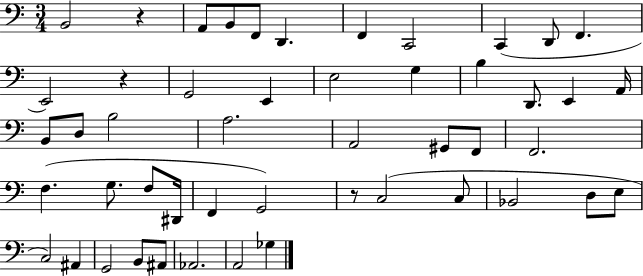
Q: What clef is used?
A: bass